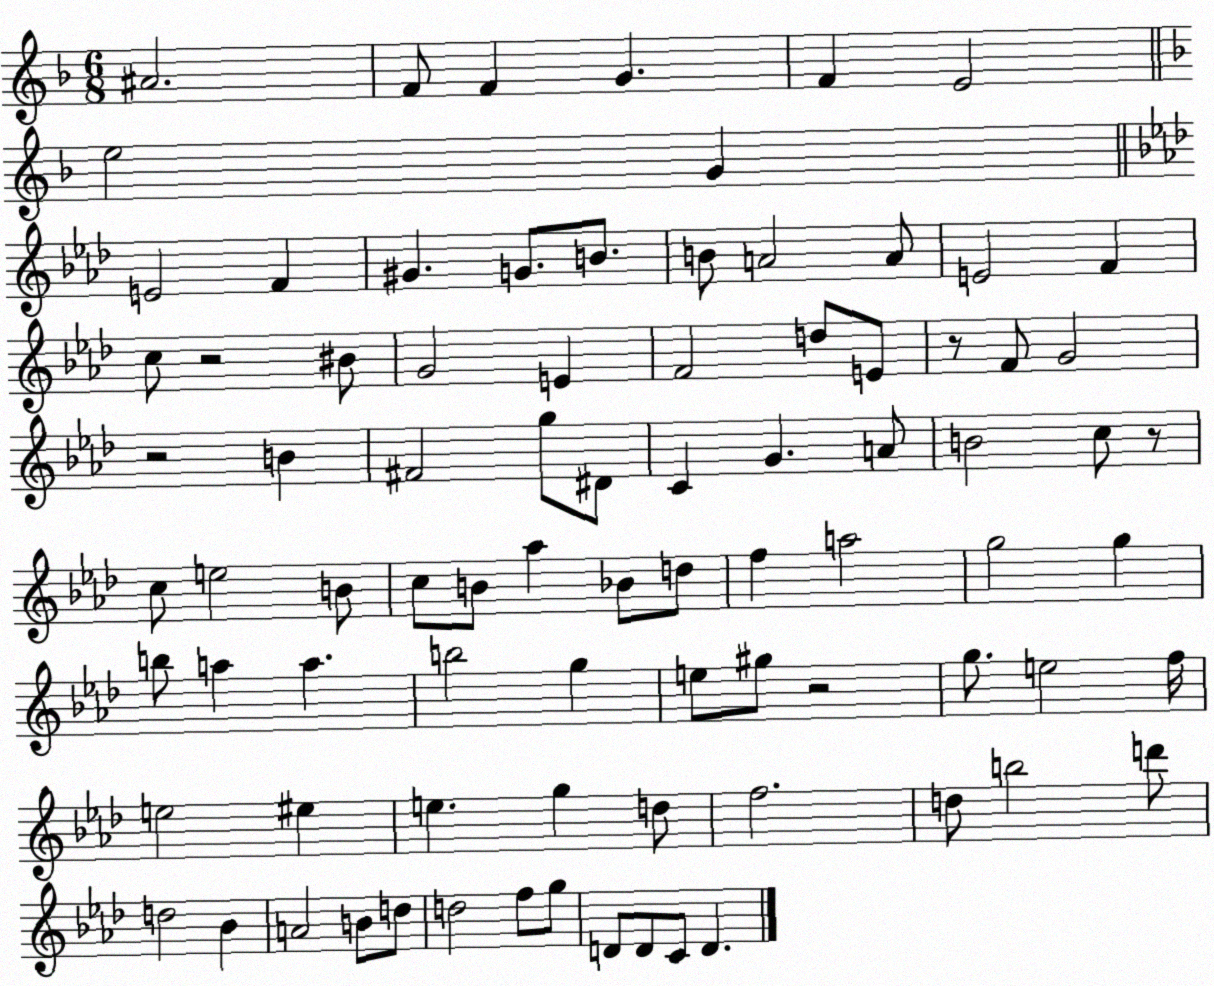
X:1
T:
M:6/8
L:1/8
K:F
^A6 | F F2 G3 | F2 E4 ||
K:F
e4 G2 ||
K:Ab
=E4 F2 | ^G3 =G3/2 =B3/2 | =B =A4 =A | =E4 F2 |
c z4 ^B | G4 =E2 | F4 =d =E | z F G4 |
z4 =B2 | ^F4 g ^D | C2 G3 =A | =B4 c z |
c =e4 =B | c =B a2 _B =d | f2 =a4 | g4 g2 |
=b =a2 =a3 | =b4 g2 | =e ^g z4 | g3/2 =e4 f/2 |
=e4 ^e2 | =e3 g2 =d | f6 | =d =b4 =d' |
=d4 B2 | =A4 =B =d | =d4 f g | =D =D C =D3 |]